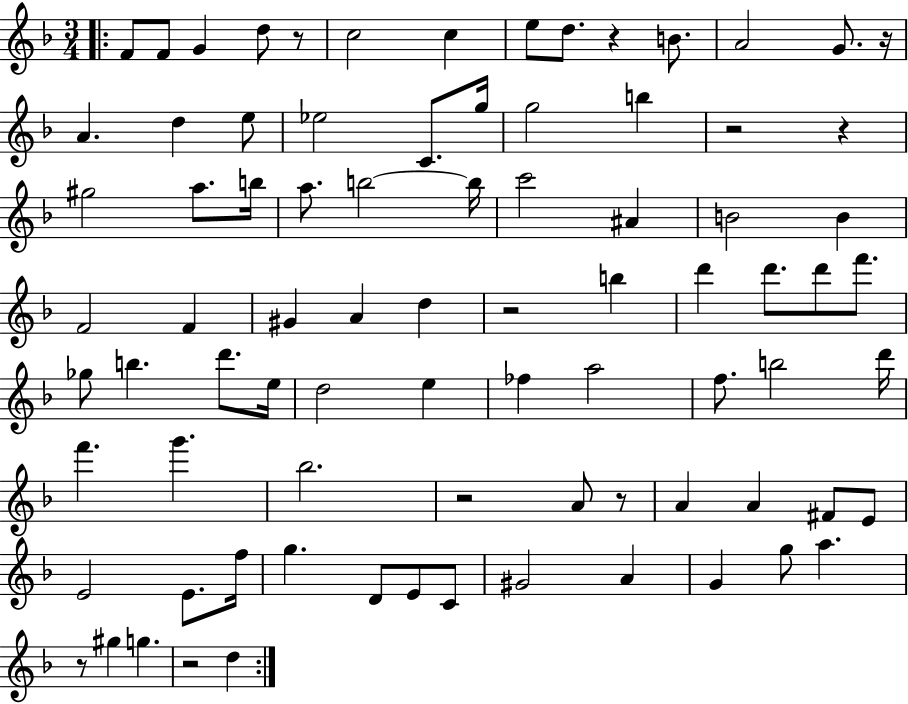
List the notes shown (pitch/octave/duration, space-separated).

F4/e F4/e G4/q D5/e R/e C5/h C5/q E5/e D5/e. R/q B4/e. A4/h G4/e. R/s A4/q. D5/q E5/e Eb5/h C4/e. G5/s G5/h B5/q R/h R/q G#5/h A5/e. B5/s A5/e. B5/h B5/s C6/h A#4/q B4/h B4/q F4/h F4/q G#4/q A4/q D5/q R/h B5/q D6/q D6/e. D6/e F6/e. Gb5/e B5/q. D6/e. E5/s D5/h E5/q Fb5/q A5/h F5/e. B5/h D6/s F6/q. G6/q. Bb5/h. R/h A4/e R/e A4/q A4/q F#4/e E4/e E4/h E4/e. F5/s G5/q. D4/e E4/e C4/e G#4/h A4/q G4/q G5/e A5/q. R/e G#5/q G5/q. R/h D5/q